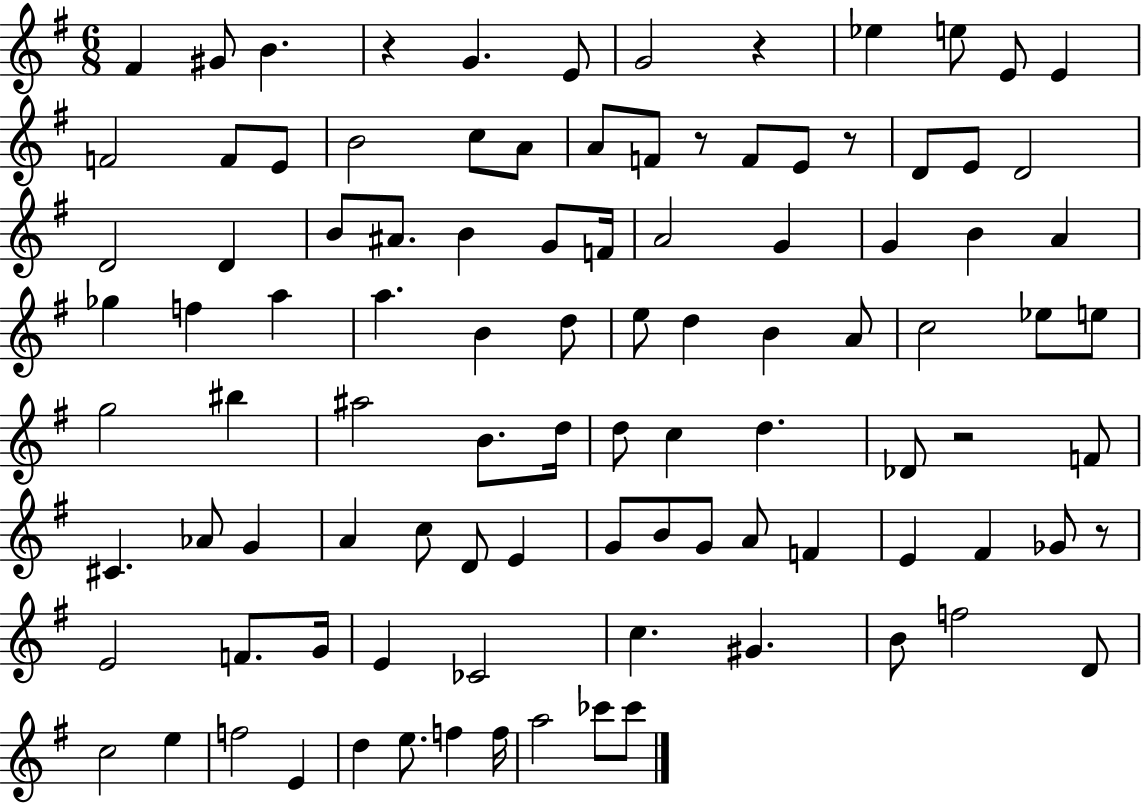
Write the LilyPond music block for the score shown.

{
  \clef treble
  \numericTimeSignature
  \time 6/8
  \key g \major
  fis'4 gis'8 b'4. | r4 g'4. e'8 | g'2 r4 | ees''4 e''8 e'8 e'4 | \break f'2 f'8 e'8 | b'2 c''8 a'8 | a'8 f'8 r8 f'8 e'8 r8 | d'8 e'8 d'2 | \break d'2 d'4 | b'8 ais'8. b'4 g'8 f'16 | a'2 g'4 | g'4 b'4 a'4 | \break ges''4 f''4 a''4 | a''4. b'4 d''8 | e''8 d''4 b'4 a'8 | c''2 ees''8 e''8 | \break g''2 bis''4 | ais''2 b'8. d''16 | d''8 c''4 d''4. | des'8 r2 f'8 | \break cis'4. aes'8 g'4 | a'4 c''8 d'8 e'4 | g'8 b'8 g'8 a'8 f'4 | e'4 fis'4 ges'8 r8 | \break e'2 f'8. g'16 | e'4 ces'2 | c''4. gis'4. | b'8 f''2 d'8 | \break c''2 e''4 | f''2 e'4 | d''4 e''8. f''4 f''16 | a''2 ces'''8 ces'''8 | \break \bar "|."
}